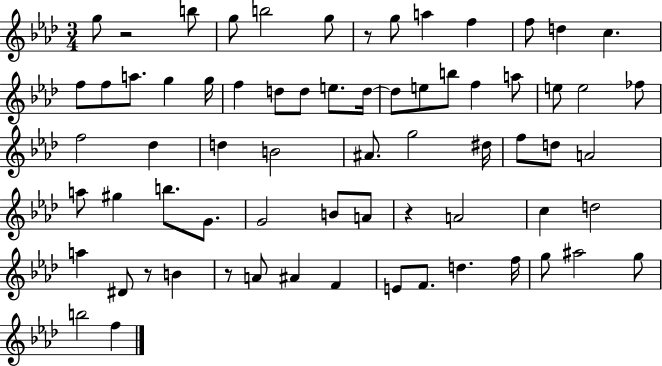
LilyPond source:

{
  \clef treble
  \numericTimeSignature
  \time 3/4
  \key aes \major
  g''8 r2 b''8 | g''8 b''2 g''8 | r8 g''8 a''4 f''4 | f''8 d''4 c''4. | \break f''8 f''8 a''8. g''4 g''16 | f''4 d''8 d''8 e''8. d''16~ | d''8 e''8 b''8 f''4 a''8 | e''8 e''2 fes''8 | \break f''2 des''4 | d''4 b'2 | ais'8. g''2 dis''16 | f''8 d''8 a'2 | \break a''8 gis''4 b''8. g'8. | g'2 b'8 a'8 | r4 a'2 | c''4 d''2 | \break a''4 dis'8 r8 b'4 | r8 a'8 ais'4 f'4 | e'8 f'8. d''4. f''16 | g''8 ais''2 g''8 | \break b''2 f''4 | \bar "|."
}